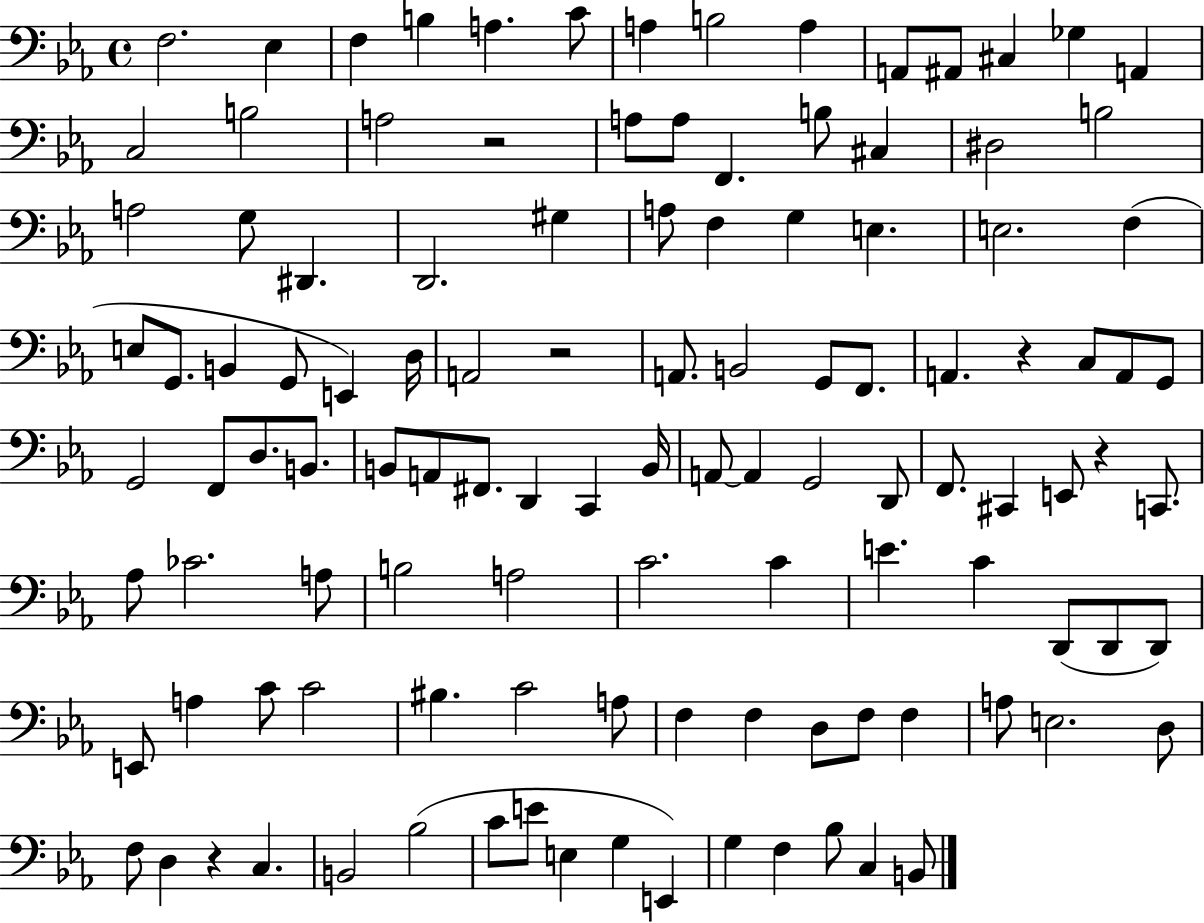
F3/h. Eb3/q F3/q B3/q A3/q. C4/e A3/q B3/h A3/q A2/e A#2/e C#3/q Gb3/q A2/q C3/h B3/h A3/h R/h A3/e A3/e F2/q. B3/e C#3/q D#3/h B3/h A3/h G3/e D#2/q. D2/h. G#3/q A3/e F3/q G3/q E3/q. E3/h. F3/q E3/e G2/e. B2/q G2/e E2/q D3/s A2/h R/h A2/e. B2/h G2/e F2/e. A2/q. R/q C3/e A2/e G2/e G2/h F2/e D3/e. B2/e. B2/e A2/e F#2/e. D2/q C2/q B2/s A2/e A2/q G2/h D2/e F2/e. C#2/q E2/e R/q C2/e. Ab3/e Cb4/h. A3/e B3/h A3/h C4/h. C4/q E4/q. C4/q D2/e D2/e D2/e E2/e A3/q C4/e C4/h B#3/q. C4/h A3/e F3/q F3/q D3/e F3/e F3/q A3/e E3/h. D3/e F3/e D3/q R/q C3/q. B2/h Bb3/h C4/e E4/e E3/q G3/q E2/q G3/q F3/q Bb3/e C3/q B2/e